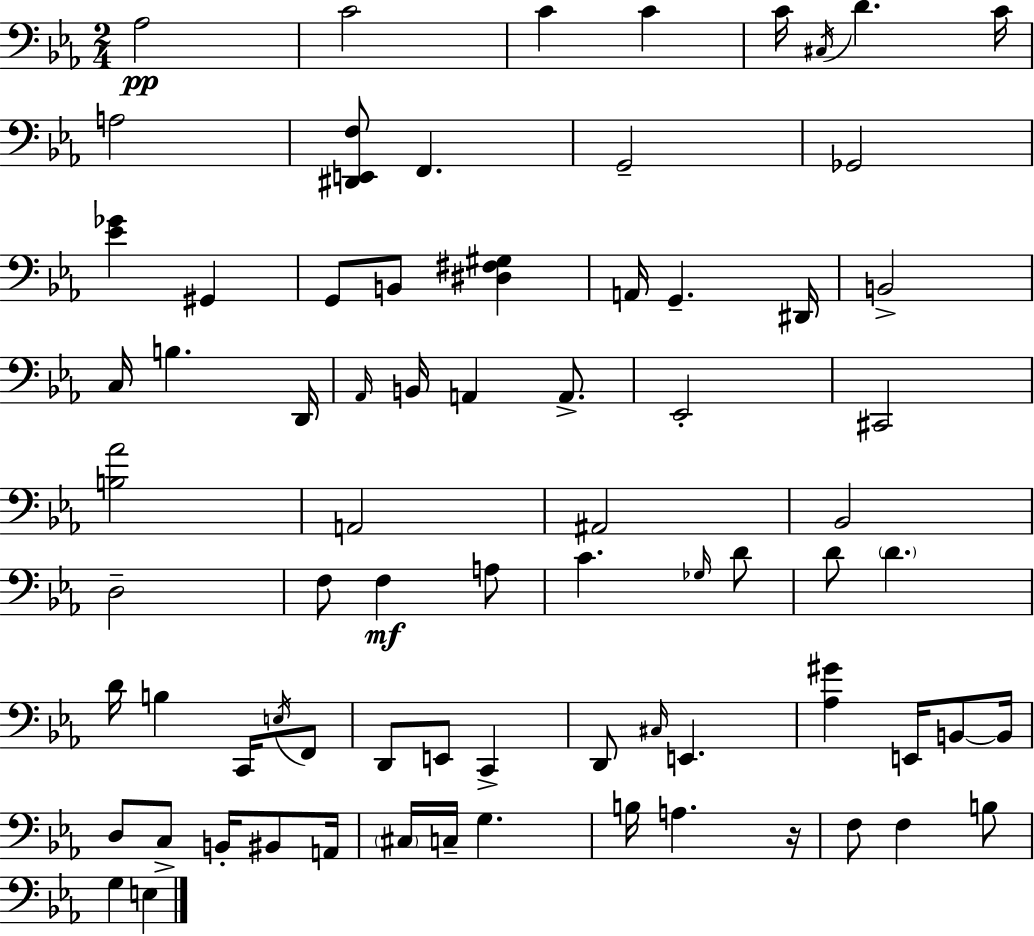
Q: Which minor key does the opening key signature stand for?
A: C minor